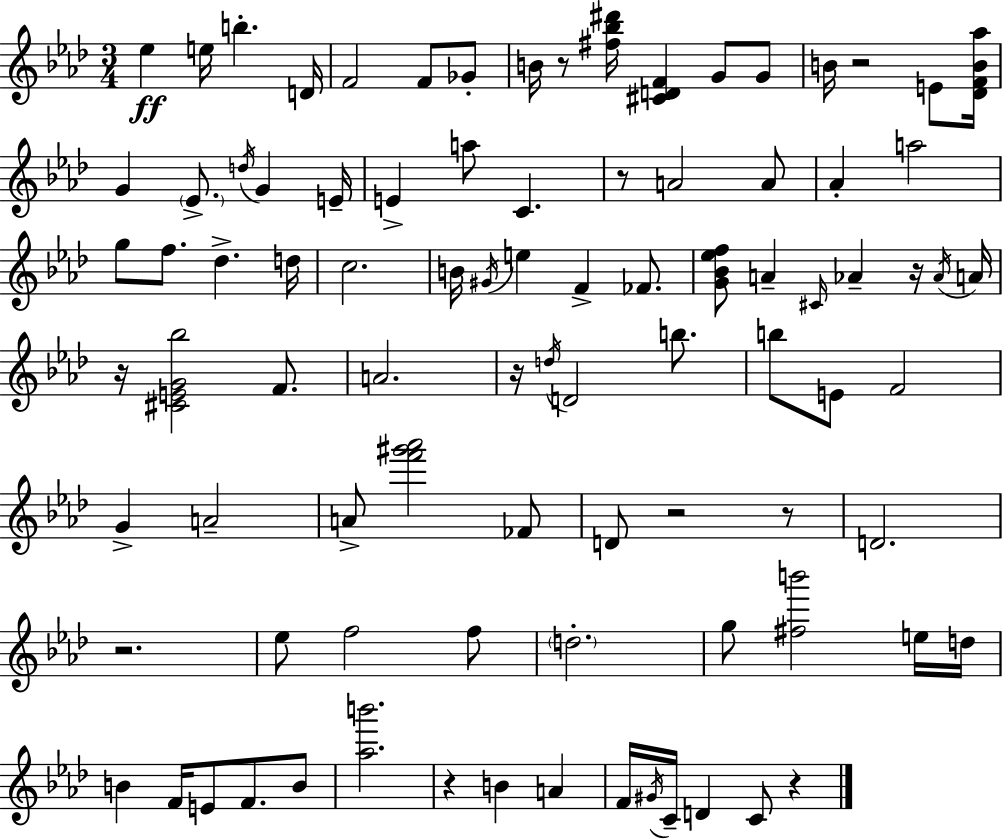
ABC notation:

X:1
T:
M:3/4
L:1/8
K:Ab
!ff!e2 =e/2 .=b3 =D/2 | F4 F ._G | =B/2 z [^f_b^d']/2 [^C=D=F]2 G G | =B/2 z4 =E [DF=Ba]/2 |
G2 !accent!E3/2 {/=d/2} G2 !tenuto!=E/2 | !accent!=E2 =a C3 | z =A4 =A | .A2 =a4 |
g f3/2 !accent!d3 =d/2 | c6 | =B/2 {/^G/2} =e2 !accent!F2 _F3/2 | [GBef] !tenuto!=A2 {^C/2} !tenuto!_A2 z/2 {/_A/2} =A/2 |
z/2 [^C=EGb]4 F3/2 | =A6 | z/2 {/=d/2} =D4 =b3/2 | =b =E F4 |
!accent!G2 !tenuto!=A4 | !accent!=A [f'^g'_a']4 _F | =D z4 z | =D6 |
z6 | e f4 f | .=d6 | g [^f=b']4 =e/2 =d/2 |
=B2 F/2 =E F3/2 =B | [a=b']6 | z2 =B2 =A2 | F/2 {/^G/2} !tenuto!C/2 =D2 C z2 |]